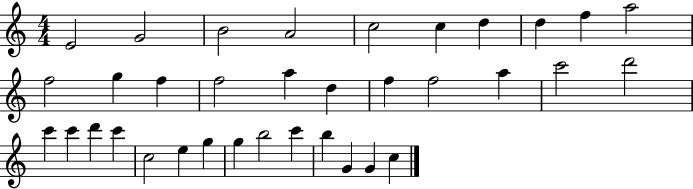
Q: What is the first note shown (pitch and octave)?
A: E4